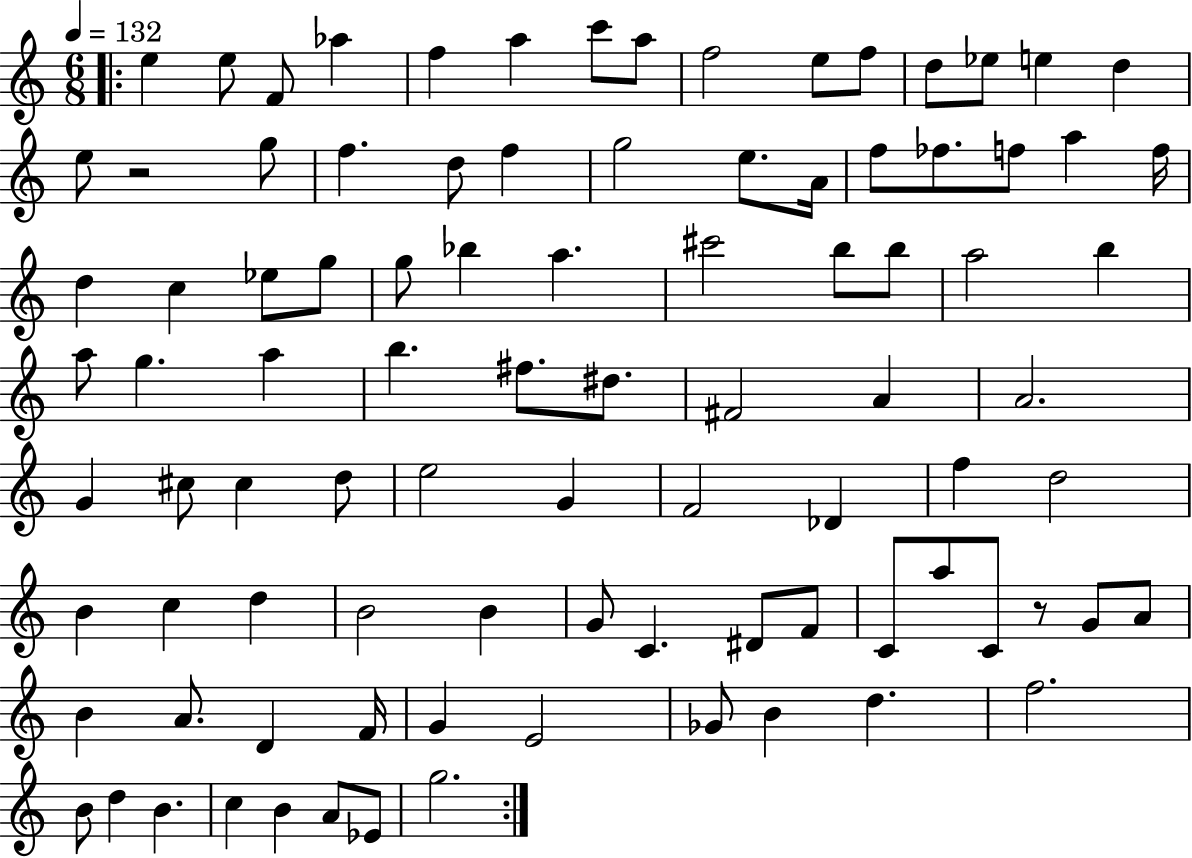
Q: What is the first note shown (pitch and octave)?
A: E5